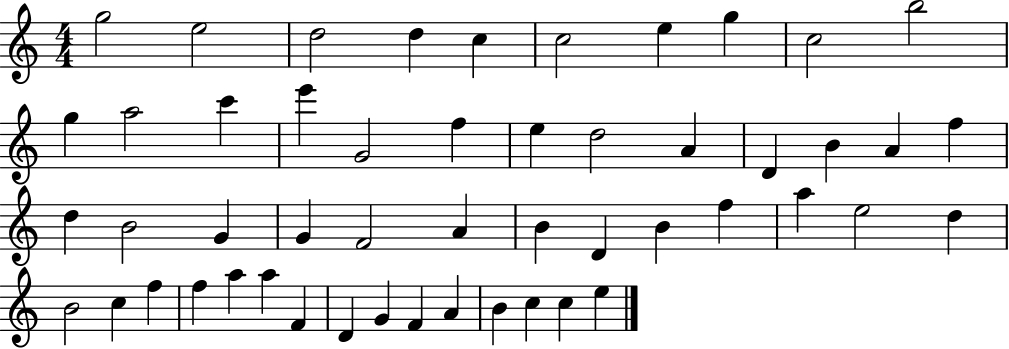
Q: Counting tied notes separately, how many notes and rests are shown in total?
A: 51